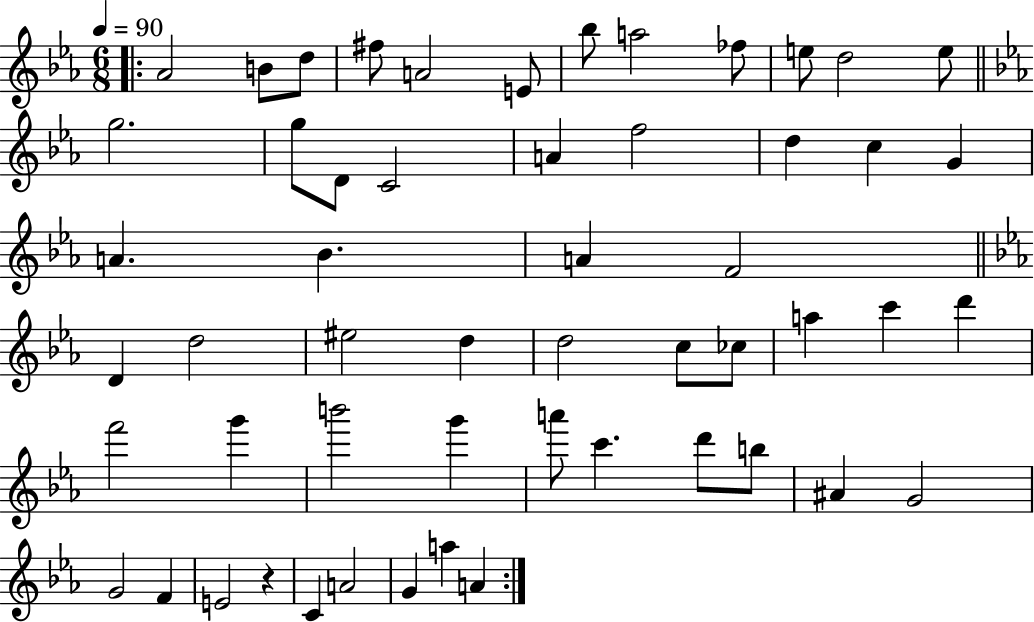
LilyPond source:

{
  \clef treble
  \numericTimeSignature
  \time 6/8
  \key ees \major
  \tempo 4 = 90
  \repeat volta 2 { \bar ".|:" aes'2 b'8 d''8 | fis''8 a'2 e'8 | bes''8 a''2 fes''8 | e''8 d''2 e''8 | \break \bar "||" \break \key ees \major g''2. | g''8 d'8 c'2 | a'4 f''2 | d''4 c''4 g'4 | \break a'4. bes'4. | a'4 f'2 | \bar "||" \break \key ees \major d'4 d''2 | eis''2 d''4 | d''2 c''8 ces''8 | a''4 c'''4 d'''4 | \break f'''2 g'''4 | b'''2 g'''4 | a'''8 c'''4. d'''8 b''8 | ais'4 g'2 | \break g'2 f'4 | e'2 r4 | c'4 a'2 | g'4 a''4 a'4 | \break }
}